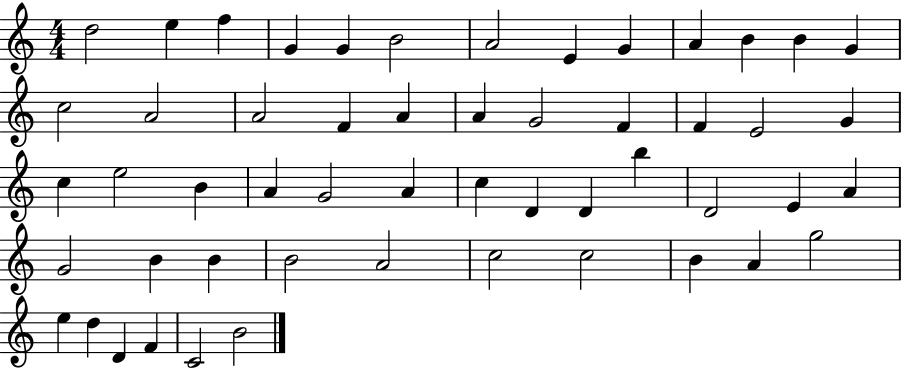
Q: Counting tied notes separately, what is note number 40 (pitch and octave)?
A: B4